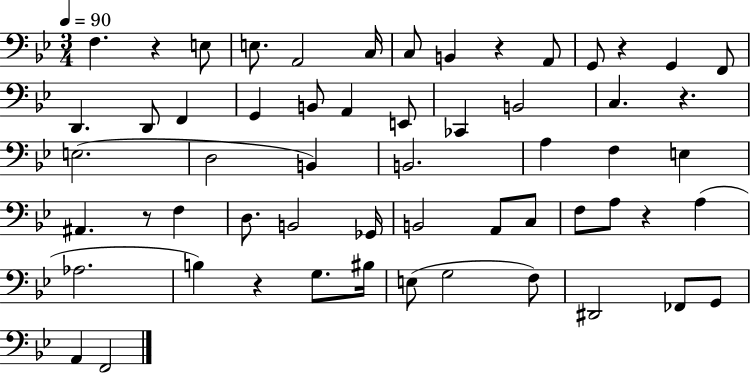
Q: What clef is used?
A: bass